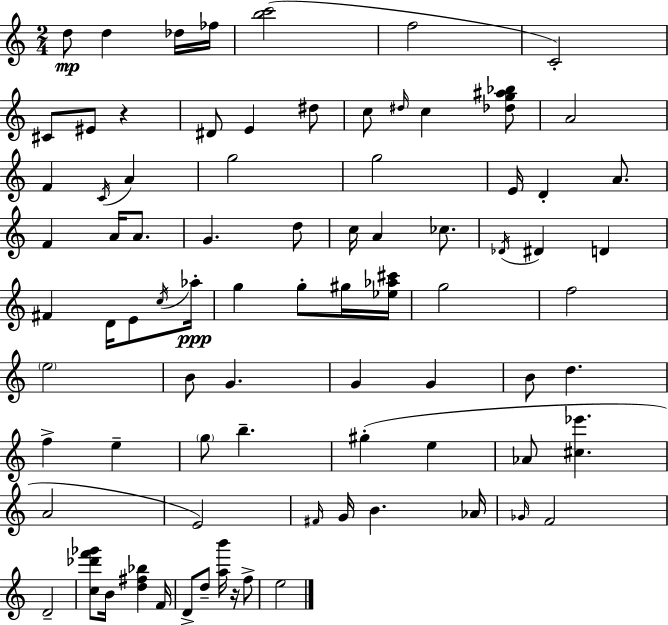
{
  \clef treble
  \numericTimeSignature
  \time 2/4
  \key a \minor
  d''8\mp d''4 des''16 fes''16 | <b'' c'''>2( | f''2 | c'2-.) | \break cis'8 eis'8 r4 | dis'8 e'4 dis''8 | c''8 \grace { dis''16 } c''4 <des'' g'' ais'' bes''>8 | a'2 | \break f'4 \acciaccatura { c'16 } a'4 | g''2 | g''2 | e'16 d'4-. a'8. | \break f'4 a'16 a'8. | g'4. d''8 | c''16 a'4 ces''8. | \acciaccatura { des'16 } dis'4 d'4 | \break fis'4 d'16 e'8 \acciaccatura { c''16 } aes''16-.\ppp | g''4 g''8-. gis''16 <ees'' aes'' cis'''>16 | g''2 | f''2 | \break \parenthesize e''2 | b'8 g'4. | g'4 g'4 | b'8 d''4. | \break f''4-> e''4-- | \parenthesize g''8 b''4.-- | gis''4-.( e''4 | aes'8 <cis'' ees'''>4. | \break a'2 | e'2) | \grace { fis'16 } g'16 b'4. aes'16 | \grace { ges'16 } f'2 | \break d'2-- | <c'' des''' f''' ges'''>8 b'16 <d'' fis'' bes''>4 f'16 | d'8-> d''8-- <a'' b'''>16 r16 f''8-> | e''2 | \break \bar "|."
}